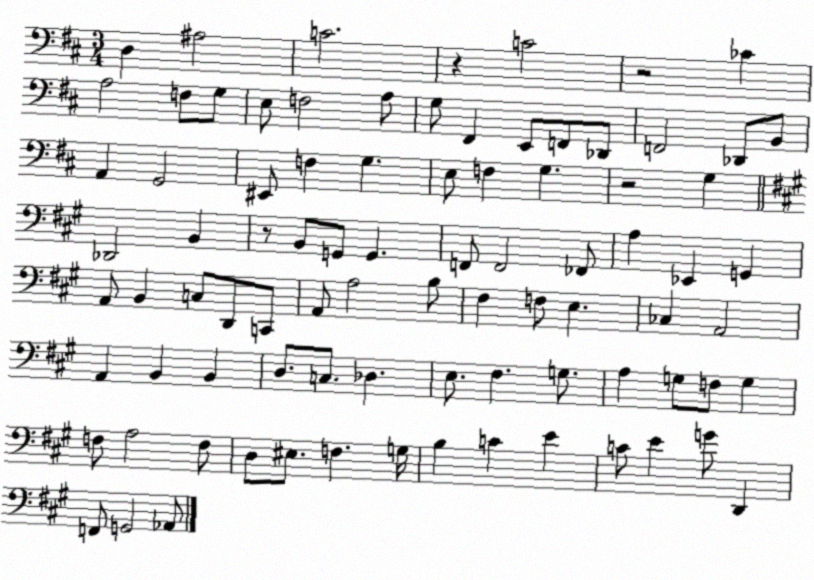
X:1
T:
M:3/4
L:1/8
K:D clef=bass
D,2 ^A,4 | =C6 | z2 =C4 | z4 _C2 |
A,4 =F, G, | E, =F,4 A, | G, F,,2 E,, =F,, _D,, | =F,,4 _D,, B,, |
A,,2 G,,4 | ^E,, =F,2 G,3 | E, =F,2 G,3 | z4 G,2 ||
K:A clef=bass
_D,,4 B,,2 | z B,, =G,, =G,,3 | =F,, =F,,4 _F,, | A,2 _E,,2 =G,,2 |
A,, B,,2 =C, D,, =C,, | A,, A,4 B, | F,2 =F, E,3 | _C,2 A,,4 |
A,,2 B,,2 B,,2 | D,3/2 =C,3/2 _D,3 | E,3/2 F,3 =G,3/2 | A,2 =G, =F, =G,2 |
=F, A,4 =F, | D, ^E,3/2 =F,3 =G,/2 | B,2 =C2 E2 | =C E2 =G D,,2 |
=F,, =G,,4 _A,, |]